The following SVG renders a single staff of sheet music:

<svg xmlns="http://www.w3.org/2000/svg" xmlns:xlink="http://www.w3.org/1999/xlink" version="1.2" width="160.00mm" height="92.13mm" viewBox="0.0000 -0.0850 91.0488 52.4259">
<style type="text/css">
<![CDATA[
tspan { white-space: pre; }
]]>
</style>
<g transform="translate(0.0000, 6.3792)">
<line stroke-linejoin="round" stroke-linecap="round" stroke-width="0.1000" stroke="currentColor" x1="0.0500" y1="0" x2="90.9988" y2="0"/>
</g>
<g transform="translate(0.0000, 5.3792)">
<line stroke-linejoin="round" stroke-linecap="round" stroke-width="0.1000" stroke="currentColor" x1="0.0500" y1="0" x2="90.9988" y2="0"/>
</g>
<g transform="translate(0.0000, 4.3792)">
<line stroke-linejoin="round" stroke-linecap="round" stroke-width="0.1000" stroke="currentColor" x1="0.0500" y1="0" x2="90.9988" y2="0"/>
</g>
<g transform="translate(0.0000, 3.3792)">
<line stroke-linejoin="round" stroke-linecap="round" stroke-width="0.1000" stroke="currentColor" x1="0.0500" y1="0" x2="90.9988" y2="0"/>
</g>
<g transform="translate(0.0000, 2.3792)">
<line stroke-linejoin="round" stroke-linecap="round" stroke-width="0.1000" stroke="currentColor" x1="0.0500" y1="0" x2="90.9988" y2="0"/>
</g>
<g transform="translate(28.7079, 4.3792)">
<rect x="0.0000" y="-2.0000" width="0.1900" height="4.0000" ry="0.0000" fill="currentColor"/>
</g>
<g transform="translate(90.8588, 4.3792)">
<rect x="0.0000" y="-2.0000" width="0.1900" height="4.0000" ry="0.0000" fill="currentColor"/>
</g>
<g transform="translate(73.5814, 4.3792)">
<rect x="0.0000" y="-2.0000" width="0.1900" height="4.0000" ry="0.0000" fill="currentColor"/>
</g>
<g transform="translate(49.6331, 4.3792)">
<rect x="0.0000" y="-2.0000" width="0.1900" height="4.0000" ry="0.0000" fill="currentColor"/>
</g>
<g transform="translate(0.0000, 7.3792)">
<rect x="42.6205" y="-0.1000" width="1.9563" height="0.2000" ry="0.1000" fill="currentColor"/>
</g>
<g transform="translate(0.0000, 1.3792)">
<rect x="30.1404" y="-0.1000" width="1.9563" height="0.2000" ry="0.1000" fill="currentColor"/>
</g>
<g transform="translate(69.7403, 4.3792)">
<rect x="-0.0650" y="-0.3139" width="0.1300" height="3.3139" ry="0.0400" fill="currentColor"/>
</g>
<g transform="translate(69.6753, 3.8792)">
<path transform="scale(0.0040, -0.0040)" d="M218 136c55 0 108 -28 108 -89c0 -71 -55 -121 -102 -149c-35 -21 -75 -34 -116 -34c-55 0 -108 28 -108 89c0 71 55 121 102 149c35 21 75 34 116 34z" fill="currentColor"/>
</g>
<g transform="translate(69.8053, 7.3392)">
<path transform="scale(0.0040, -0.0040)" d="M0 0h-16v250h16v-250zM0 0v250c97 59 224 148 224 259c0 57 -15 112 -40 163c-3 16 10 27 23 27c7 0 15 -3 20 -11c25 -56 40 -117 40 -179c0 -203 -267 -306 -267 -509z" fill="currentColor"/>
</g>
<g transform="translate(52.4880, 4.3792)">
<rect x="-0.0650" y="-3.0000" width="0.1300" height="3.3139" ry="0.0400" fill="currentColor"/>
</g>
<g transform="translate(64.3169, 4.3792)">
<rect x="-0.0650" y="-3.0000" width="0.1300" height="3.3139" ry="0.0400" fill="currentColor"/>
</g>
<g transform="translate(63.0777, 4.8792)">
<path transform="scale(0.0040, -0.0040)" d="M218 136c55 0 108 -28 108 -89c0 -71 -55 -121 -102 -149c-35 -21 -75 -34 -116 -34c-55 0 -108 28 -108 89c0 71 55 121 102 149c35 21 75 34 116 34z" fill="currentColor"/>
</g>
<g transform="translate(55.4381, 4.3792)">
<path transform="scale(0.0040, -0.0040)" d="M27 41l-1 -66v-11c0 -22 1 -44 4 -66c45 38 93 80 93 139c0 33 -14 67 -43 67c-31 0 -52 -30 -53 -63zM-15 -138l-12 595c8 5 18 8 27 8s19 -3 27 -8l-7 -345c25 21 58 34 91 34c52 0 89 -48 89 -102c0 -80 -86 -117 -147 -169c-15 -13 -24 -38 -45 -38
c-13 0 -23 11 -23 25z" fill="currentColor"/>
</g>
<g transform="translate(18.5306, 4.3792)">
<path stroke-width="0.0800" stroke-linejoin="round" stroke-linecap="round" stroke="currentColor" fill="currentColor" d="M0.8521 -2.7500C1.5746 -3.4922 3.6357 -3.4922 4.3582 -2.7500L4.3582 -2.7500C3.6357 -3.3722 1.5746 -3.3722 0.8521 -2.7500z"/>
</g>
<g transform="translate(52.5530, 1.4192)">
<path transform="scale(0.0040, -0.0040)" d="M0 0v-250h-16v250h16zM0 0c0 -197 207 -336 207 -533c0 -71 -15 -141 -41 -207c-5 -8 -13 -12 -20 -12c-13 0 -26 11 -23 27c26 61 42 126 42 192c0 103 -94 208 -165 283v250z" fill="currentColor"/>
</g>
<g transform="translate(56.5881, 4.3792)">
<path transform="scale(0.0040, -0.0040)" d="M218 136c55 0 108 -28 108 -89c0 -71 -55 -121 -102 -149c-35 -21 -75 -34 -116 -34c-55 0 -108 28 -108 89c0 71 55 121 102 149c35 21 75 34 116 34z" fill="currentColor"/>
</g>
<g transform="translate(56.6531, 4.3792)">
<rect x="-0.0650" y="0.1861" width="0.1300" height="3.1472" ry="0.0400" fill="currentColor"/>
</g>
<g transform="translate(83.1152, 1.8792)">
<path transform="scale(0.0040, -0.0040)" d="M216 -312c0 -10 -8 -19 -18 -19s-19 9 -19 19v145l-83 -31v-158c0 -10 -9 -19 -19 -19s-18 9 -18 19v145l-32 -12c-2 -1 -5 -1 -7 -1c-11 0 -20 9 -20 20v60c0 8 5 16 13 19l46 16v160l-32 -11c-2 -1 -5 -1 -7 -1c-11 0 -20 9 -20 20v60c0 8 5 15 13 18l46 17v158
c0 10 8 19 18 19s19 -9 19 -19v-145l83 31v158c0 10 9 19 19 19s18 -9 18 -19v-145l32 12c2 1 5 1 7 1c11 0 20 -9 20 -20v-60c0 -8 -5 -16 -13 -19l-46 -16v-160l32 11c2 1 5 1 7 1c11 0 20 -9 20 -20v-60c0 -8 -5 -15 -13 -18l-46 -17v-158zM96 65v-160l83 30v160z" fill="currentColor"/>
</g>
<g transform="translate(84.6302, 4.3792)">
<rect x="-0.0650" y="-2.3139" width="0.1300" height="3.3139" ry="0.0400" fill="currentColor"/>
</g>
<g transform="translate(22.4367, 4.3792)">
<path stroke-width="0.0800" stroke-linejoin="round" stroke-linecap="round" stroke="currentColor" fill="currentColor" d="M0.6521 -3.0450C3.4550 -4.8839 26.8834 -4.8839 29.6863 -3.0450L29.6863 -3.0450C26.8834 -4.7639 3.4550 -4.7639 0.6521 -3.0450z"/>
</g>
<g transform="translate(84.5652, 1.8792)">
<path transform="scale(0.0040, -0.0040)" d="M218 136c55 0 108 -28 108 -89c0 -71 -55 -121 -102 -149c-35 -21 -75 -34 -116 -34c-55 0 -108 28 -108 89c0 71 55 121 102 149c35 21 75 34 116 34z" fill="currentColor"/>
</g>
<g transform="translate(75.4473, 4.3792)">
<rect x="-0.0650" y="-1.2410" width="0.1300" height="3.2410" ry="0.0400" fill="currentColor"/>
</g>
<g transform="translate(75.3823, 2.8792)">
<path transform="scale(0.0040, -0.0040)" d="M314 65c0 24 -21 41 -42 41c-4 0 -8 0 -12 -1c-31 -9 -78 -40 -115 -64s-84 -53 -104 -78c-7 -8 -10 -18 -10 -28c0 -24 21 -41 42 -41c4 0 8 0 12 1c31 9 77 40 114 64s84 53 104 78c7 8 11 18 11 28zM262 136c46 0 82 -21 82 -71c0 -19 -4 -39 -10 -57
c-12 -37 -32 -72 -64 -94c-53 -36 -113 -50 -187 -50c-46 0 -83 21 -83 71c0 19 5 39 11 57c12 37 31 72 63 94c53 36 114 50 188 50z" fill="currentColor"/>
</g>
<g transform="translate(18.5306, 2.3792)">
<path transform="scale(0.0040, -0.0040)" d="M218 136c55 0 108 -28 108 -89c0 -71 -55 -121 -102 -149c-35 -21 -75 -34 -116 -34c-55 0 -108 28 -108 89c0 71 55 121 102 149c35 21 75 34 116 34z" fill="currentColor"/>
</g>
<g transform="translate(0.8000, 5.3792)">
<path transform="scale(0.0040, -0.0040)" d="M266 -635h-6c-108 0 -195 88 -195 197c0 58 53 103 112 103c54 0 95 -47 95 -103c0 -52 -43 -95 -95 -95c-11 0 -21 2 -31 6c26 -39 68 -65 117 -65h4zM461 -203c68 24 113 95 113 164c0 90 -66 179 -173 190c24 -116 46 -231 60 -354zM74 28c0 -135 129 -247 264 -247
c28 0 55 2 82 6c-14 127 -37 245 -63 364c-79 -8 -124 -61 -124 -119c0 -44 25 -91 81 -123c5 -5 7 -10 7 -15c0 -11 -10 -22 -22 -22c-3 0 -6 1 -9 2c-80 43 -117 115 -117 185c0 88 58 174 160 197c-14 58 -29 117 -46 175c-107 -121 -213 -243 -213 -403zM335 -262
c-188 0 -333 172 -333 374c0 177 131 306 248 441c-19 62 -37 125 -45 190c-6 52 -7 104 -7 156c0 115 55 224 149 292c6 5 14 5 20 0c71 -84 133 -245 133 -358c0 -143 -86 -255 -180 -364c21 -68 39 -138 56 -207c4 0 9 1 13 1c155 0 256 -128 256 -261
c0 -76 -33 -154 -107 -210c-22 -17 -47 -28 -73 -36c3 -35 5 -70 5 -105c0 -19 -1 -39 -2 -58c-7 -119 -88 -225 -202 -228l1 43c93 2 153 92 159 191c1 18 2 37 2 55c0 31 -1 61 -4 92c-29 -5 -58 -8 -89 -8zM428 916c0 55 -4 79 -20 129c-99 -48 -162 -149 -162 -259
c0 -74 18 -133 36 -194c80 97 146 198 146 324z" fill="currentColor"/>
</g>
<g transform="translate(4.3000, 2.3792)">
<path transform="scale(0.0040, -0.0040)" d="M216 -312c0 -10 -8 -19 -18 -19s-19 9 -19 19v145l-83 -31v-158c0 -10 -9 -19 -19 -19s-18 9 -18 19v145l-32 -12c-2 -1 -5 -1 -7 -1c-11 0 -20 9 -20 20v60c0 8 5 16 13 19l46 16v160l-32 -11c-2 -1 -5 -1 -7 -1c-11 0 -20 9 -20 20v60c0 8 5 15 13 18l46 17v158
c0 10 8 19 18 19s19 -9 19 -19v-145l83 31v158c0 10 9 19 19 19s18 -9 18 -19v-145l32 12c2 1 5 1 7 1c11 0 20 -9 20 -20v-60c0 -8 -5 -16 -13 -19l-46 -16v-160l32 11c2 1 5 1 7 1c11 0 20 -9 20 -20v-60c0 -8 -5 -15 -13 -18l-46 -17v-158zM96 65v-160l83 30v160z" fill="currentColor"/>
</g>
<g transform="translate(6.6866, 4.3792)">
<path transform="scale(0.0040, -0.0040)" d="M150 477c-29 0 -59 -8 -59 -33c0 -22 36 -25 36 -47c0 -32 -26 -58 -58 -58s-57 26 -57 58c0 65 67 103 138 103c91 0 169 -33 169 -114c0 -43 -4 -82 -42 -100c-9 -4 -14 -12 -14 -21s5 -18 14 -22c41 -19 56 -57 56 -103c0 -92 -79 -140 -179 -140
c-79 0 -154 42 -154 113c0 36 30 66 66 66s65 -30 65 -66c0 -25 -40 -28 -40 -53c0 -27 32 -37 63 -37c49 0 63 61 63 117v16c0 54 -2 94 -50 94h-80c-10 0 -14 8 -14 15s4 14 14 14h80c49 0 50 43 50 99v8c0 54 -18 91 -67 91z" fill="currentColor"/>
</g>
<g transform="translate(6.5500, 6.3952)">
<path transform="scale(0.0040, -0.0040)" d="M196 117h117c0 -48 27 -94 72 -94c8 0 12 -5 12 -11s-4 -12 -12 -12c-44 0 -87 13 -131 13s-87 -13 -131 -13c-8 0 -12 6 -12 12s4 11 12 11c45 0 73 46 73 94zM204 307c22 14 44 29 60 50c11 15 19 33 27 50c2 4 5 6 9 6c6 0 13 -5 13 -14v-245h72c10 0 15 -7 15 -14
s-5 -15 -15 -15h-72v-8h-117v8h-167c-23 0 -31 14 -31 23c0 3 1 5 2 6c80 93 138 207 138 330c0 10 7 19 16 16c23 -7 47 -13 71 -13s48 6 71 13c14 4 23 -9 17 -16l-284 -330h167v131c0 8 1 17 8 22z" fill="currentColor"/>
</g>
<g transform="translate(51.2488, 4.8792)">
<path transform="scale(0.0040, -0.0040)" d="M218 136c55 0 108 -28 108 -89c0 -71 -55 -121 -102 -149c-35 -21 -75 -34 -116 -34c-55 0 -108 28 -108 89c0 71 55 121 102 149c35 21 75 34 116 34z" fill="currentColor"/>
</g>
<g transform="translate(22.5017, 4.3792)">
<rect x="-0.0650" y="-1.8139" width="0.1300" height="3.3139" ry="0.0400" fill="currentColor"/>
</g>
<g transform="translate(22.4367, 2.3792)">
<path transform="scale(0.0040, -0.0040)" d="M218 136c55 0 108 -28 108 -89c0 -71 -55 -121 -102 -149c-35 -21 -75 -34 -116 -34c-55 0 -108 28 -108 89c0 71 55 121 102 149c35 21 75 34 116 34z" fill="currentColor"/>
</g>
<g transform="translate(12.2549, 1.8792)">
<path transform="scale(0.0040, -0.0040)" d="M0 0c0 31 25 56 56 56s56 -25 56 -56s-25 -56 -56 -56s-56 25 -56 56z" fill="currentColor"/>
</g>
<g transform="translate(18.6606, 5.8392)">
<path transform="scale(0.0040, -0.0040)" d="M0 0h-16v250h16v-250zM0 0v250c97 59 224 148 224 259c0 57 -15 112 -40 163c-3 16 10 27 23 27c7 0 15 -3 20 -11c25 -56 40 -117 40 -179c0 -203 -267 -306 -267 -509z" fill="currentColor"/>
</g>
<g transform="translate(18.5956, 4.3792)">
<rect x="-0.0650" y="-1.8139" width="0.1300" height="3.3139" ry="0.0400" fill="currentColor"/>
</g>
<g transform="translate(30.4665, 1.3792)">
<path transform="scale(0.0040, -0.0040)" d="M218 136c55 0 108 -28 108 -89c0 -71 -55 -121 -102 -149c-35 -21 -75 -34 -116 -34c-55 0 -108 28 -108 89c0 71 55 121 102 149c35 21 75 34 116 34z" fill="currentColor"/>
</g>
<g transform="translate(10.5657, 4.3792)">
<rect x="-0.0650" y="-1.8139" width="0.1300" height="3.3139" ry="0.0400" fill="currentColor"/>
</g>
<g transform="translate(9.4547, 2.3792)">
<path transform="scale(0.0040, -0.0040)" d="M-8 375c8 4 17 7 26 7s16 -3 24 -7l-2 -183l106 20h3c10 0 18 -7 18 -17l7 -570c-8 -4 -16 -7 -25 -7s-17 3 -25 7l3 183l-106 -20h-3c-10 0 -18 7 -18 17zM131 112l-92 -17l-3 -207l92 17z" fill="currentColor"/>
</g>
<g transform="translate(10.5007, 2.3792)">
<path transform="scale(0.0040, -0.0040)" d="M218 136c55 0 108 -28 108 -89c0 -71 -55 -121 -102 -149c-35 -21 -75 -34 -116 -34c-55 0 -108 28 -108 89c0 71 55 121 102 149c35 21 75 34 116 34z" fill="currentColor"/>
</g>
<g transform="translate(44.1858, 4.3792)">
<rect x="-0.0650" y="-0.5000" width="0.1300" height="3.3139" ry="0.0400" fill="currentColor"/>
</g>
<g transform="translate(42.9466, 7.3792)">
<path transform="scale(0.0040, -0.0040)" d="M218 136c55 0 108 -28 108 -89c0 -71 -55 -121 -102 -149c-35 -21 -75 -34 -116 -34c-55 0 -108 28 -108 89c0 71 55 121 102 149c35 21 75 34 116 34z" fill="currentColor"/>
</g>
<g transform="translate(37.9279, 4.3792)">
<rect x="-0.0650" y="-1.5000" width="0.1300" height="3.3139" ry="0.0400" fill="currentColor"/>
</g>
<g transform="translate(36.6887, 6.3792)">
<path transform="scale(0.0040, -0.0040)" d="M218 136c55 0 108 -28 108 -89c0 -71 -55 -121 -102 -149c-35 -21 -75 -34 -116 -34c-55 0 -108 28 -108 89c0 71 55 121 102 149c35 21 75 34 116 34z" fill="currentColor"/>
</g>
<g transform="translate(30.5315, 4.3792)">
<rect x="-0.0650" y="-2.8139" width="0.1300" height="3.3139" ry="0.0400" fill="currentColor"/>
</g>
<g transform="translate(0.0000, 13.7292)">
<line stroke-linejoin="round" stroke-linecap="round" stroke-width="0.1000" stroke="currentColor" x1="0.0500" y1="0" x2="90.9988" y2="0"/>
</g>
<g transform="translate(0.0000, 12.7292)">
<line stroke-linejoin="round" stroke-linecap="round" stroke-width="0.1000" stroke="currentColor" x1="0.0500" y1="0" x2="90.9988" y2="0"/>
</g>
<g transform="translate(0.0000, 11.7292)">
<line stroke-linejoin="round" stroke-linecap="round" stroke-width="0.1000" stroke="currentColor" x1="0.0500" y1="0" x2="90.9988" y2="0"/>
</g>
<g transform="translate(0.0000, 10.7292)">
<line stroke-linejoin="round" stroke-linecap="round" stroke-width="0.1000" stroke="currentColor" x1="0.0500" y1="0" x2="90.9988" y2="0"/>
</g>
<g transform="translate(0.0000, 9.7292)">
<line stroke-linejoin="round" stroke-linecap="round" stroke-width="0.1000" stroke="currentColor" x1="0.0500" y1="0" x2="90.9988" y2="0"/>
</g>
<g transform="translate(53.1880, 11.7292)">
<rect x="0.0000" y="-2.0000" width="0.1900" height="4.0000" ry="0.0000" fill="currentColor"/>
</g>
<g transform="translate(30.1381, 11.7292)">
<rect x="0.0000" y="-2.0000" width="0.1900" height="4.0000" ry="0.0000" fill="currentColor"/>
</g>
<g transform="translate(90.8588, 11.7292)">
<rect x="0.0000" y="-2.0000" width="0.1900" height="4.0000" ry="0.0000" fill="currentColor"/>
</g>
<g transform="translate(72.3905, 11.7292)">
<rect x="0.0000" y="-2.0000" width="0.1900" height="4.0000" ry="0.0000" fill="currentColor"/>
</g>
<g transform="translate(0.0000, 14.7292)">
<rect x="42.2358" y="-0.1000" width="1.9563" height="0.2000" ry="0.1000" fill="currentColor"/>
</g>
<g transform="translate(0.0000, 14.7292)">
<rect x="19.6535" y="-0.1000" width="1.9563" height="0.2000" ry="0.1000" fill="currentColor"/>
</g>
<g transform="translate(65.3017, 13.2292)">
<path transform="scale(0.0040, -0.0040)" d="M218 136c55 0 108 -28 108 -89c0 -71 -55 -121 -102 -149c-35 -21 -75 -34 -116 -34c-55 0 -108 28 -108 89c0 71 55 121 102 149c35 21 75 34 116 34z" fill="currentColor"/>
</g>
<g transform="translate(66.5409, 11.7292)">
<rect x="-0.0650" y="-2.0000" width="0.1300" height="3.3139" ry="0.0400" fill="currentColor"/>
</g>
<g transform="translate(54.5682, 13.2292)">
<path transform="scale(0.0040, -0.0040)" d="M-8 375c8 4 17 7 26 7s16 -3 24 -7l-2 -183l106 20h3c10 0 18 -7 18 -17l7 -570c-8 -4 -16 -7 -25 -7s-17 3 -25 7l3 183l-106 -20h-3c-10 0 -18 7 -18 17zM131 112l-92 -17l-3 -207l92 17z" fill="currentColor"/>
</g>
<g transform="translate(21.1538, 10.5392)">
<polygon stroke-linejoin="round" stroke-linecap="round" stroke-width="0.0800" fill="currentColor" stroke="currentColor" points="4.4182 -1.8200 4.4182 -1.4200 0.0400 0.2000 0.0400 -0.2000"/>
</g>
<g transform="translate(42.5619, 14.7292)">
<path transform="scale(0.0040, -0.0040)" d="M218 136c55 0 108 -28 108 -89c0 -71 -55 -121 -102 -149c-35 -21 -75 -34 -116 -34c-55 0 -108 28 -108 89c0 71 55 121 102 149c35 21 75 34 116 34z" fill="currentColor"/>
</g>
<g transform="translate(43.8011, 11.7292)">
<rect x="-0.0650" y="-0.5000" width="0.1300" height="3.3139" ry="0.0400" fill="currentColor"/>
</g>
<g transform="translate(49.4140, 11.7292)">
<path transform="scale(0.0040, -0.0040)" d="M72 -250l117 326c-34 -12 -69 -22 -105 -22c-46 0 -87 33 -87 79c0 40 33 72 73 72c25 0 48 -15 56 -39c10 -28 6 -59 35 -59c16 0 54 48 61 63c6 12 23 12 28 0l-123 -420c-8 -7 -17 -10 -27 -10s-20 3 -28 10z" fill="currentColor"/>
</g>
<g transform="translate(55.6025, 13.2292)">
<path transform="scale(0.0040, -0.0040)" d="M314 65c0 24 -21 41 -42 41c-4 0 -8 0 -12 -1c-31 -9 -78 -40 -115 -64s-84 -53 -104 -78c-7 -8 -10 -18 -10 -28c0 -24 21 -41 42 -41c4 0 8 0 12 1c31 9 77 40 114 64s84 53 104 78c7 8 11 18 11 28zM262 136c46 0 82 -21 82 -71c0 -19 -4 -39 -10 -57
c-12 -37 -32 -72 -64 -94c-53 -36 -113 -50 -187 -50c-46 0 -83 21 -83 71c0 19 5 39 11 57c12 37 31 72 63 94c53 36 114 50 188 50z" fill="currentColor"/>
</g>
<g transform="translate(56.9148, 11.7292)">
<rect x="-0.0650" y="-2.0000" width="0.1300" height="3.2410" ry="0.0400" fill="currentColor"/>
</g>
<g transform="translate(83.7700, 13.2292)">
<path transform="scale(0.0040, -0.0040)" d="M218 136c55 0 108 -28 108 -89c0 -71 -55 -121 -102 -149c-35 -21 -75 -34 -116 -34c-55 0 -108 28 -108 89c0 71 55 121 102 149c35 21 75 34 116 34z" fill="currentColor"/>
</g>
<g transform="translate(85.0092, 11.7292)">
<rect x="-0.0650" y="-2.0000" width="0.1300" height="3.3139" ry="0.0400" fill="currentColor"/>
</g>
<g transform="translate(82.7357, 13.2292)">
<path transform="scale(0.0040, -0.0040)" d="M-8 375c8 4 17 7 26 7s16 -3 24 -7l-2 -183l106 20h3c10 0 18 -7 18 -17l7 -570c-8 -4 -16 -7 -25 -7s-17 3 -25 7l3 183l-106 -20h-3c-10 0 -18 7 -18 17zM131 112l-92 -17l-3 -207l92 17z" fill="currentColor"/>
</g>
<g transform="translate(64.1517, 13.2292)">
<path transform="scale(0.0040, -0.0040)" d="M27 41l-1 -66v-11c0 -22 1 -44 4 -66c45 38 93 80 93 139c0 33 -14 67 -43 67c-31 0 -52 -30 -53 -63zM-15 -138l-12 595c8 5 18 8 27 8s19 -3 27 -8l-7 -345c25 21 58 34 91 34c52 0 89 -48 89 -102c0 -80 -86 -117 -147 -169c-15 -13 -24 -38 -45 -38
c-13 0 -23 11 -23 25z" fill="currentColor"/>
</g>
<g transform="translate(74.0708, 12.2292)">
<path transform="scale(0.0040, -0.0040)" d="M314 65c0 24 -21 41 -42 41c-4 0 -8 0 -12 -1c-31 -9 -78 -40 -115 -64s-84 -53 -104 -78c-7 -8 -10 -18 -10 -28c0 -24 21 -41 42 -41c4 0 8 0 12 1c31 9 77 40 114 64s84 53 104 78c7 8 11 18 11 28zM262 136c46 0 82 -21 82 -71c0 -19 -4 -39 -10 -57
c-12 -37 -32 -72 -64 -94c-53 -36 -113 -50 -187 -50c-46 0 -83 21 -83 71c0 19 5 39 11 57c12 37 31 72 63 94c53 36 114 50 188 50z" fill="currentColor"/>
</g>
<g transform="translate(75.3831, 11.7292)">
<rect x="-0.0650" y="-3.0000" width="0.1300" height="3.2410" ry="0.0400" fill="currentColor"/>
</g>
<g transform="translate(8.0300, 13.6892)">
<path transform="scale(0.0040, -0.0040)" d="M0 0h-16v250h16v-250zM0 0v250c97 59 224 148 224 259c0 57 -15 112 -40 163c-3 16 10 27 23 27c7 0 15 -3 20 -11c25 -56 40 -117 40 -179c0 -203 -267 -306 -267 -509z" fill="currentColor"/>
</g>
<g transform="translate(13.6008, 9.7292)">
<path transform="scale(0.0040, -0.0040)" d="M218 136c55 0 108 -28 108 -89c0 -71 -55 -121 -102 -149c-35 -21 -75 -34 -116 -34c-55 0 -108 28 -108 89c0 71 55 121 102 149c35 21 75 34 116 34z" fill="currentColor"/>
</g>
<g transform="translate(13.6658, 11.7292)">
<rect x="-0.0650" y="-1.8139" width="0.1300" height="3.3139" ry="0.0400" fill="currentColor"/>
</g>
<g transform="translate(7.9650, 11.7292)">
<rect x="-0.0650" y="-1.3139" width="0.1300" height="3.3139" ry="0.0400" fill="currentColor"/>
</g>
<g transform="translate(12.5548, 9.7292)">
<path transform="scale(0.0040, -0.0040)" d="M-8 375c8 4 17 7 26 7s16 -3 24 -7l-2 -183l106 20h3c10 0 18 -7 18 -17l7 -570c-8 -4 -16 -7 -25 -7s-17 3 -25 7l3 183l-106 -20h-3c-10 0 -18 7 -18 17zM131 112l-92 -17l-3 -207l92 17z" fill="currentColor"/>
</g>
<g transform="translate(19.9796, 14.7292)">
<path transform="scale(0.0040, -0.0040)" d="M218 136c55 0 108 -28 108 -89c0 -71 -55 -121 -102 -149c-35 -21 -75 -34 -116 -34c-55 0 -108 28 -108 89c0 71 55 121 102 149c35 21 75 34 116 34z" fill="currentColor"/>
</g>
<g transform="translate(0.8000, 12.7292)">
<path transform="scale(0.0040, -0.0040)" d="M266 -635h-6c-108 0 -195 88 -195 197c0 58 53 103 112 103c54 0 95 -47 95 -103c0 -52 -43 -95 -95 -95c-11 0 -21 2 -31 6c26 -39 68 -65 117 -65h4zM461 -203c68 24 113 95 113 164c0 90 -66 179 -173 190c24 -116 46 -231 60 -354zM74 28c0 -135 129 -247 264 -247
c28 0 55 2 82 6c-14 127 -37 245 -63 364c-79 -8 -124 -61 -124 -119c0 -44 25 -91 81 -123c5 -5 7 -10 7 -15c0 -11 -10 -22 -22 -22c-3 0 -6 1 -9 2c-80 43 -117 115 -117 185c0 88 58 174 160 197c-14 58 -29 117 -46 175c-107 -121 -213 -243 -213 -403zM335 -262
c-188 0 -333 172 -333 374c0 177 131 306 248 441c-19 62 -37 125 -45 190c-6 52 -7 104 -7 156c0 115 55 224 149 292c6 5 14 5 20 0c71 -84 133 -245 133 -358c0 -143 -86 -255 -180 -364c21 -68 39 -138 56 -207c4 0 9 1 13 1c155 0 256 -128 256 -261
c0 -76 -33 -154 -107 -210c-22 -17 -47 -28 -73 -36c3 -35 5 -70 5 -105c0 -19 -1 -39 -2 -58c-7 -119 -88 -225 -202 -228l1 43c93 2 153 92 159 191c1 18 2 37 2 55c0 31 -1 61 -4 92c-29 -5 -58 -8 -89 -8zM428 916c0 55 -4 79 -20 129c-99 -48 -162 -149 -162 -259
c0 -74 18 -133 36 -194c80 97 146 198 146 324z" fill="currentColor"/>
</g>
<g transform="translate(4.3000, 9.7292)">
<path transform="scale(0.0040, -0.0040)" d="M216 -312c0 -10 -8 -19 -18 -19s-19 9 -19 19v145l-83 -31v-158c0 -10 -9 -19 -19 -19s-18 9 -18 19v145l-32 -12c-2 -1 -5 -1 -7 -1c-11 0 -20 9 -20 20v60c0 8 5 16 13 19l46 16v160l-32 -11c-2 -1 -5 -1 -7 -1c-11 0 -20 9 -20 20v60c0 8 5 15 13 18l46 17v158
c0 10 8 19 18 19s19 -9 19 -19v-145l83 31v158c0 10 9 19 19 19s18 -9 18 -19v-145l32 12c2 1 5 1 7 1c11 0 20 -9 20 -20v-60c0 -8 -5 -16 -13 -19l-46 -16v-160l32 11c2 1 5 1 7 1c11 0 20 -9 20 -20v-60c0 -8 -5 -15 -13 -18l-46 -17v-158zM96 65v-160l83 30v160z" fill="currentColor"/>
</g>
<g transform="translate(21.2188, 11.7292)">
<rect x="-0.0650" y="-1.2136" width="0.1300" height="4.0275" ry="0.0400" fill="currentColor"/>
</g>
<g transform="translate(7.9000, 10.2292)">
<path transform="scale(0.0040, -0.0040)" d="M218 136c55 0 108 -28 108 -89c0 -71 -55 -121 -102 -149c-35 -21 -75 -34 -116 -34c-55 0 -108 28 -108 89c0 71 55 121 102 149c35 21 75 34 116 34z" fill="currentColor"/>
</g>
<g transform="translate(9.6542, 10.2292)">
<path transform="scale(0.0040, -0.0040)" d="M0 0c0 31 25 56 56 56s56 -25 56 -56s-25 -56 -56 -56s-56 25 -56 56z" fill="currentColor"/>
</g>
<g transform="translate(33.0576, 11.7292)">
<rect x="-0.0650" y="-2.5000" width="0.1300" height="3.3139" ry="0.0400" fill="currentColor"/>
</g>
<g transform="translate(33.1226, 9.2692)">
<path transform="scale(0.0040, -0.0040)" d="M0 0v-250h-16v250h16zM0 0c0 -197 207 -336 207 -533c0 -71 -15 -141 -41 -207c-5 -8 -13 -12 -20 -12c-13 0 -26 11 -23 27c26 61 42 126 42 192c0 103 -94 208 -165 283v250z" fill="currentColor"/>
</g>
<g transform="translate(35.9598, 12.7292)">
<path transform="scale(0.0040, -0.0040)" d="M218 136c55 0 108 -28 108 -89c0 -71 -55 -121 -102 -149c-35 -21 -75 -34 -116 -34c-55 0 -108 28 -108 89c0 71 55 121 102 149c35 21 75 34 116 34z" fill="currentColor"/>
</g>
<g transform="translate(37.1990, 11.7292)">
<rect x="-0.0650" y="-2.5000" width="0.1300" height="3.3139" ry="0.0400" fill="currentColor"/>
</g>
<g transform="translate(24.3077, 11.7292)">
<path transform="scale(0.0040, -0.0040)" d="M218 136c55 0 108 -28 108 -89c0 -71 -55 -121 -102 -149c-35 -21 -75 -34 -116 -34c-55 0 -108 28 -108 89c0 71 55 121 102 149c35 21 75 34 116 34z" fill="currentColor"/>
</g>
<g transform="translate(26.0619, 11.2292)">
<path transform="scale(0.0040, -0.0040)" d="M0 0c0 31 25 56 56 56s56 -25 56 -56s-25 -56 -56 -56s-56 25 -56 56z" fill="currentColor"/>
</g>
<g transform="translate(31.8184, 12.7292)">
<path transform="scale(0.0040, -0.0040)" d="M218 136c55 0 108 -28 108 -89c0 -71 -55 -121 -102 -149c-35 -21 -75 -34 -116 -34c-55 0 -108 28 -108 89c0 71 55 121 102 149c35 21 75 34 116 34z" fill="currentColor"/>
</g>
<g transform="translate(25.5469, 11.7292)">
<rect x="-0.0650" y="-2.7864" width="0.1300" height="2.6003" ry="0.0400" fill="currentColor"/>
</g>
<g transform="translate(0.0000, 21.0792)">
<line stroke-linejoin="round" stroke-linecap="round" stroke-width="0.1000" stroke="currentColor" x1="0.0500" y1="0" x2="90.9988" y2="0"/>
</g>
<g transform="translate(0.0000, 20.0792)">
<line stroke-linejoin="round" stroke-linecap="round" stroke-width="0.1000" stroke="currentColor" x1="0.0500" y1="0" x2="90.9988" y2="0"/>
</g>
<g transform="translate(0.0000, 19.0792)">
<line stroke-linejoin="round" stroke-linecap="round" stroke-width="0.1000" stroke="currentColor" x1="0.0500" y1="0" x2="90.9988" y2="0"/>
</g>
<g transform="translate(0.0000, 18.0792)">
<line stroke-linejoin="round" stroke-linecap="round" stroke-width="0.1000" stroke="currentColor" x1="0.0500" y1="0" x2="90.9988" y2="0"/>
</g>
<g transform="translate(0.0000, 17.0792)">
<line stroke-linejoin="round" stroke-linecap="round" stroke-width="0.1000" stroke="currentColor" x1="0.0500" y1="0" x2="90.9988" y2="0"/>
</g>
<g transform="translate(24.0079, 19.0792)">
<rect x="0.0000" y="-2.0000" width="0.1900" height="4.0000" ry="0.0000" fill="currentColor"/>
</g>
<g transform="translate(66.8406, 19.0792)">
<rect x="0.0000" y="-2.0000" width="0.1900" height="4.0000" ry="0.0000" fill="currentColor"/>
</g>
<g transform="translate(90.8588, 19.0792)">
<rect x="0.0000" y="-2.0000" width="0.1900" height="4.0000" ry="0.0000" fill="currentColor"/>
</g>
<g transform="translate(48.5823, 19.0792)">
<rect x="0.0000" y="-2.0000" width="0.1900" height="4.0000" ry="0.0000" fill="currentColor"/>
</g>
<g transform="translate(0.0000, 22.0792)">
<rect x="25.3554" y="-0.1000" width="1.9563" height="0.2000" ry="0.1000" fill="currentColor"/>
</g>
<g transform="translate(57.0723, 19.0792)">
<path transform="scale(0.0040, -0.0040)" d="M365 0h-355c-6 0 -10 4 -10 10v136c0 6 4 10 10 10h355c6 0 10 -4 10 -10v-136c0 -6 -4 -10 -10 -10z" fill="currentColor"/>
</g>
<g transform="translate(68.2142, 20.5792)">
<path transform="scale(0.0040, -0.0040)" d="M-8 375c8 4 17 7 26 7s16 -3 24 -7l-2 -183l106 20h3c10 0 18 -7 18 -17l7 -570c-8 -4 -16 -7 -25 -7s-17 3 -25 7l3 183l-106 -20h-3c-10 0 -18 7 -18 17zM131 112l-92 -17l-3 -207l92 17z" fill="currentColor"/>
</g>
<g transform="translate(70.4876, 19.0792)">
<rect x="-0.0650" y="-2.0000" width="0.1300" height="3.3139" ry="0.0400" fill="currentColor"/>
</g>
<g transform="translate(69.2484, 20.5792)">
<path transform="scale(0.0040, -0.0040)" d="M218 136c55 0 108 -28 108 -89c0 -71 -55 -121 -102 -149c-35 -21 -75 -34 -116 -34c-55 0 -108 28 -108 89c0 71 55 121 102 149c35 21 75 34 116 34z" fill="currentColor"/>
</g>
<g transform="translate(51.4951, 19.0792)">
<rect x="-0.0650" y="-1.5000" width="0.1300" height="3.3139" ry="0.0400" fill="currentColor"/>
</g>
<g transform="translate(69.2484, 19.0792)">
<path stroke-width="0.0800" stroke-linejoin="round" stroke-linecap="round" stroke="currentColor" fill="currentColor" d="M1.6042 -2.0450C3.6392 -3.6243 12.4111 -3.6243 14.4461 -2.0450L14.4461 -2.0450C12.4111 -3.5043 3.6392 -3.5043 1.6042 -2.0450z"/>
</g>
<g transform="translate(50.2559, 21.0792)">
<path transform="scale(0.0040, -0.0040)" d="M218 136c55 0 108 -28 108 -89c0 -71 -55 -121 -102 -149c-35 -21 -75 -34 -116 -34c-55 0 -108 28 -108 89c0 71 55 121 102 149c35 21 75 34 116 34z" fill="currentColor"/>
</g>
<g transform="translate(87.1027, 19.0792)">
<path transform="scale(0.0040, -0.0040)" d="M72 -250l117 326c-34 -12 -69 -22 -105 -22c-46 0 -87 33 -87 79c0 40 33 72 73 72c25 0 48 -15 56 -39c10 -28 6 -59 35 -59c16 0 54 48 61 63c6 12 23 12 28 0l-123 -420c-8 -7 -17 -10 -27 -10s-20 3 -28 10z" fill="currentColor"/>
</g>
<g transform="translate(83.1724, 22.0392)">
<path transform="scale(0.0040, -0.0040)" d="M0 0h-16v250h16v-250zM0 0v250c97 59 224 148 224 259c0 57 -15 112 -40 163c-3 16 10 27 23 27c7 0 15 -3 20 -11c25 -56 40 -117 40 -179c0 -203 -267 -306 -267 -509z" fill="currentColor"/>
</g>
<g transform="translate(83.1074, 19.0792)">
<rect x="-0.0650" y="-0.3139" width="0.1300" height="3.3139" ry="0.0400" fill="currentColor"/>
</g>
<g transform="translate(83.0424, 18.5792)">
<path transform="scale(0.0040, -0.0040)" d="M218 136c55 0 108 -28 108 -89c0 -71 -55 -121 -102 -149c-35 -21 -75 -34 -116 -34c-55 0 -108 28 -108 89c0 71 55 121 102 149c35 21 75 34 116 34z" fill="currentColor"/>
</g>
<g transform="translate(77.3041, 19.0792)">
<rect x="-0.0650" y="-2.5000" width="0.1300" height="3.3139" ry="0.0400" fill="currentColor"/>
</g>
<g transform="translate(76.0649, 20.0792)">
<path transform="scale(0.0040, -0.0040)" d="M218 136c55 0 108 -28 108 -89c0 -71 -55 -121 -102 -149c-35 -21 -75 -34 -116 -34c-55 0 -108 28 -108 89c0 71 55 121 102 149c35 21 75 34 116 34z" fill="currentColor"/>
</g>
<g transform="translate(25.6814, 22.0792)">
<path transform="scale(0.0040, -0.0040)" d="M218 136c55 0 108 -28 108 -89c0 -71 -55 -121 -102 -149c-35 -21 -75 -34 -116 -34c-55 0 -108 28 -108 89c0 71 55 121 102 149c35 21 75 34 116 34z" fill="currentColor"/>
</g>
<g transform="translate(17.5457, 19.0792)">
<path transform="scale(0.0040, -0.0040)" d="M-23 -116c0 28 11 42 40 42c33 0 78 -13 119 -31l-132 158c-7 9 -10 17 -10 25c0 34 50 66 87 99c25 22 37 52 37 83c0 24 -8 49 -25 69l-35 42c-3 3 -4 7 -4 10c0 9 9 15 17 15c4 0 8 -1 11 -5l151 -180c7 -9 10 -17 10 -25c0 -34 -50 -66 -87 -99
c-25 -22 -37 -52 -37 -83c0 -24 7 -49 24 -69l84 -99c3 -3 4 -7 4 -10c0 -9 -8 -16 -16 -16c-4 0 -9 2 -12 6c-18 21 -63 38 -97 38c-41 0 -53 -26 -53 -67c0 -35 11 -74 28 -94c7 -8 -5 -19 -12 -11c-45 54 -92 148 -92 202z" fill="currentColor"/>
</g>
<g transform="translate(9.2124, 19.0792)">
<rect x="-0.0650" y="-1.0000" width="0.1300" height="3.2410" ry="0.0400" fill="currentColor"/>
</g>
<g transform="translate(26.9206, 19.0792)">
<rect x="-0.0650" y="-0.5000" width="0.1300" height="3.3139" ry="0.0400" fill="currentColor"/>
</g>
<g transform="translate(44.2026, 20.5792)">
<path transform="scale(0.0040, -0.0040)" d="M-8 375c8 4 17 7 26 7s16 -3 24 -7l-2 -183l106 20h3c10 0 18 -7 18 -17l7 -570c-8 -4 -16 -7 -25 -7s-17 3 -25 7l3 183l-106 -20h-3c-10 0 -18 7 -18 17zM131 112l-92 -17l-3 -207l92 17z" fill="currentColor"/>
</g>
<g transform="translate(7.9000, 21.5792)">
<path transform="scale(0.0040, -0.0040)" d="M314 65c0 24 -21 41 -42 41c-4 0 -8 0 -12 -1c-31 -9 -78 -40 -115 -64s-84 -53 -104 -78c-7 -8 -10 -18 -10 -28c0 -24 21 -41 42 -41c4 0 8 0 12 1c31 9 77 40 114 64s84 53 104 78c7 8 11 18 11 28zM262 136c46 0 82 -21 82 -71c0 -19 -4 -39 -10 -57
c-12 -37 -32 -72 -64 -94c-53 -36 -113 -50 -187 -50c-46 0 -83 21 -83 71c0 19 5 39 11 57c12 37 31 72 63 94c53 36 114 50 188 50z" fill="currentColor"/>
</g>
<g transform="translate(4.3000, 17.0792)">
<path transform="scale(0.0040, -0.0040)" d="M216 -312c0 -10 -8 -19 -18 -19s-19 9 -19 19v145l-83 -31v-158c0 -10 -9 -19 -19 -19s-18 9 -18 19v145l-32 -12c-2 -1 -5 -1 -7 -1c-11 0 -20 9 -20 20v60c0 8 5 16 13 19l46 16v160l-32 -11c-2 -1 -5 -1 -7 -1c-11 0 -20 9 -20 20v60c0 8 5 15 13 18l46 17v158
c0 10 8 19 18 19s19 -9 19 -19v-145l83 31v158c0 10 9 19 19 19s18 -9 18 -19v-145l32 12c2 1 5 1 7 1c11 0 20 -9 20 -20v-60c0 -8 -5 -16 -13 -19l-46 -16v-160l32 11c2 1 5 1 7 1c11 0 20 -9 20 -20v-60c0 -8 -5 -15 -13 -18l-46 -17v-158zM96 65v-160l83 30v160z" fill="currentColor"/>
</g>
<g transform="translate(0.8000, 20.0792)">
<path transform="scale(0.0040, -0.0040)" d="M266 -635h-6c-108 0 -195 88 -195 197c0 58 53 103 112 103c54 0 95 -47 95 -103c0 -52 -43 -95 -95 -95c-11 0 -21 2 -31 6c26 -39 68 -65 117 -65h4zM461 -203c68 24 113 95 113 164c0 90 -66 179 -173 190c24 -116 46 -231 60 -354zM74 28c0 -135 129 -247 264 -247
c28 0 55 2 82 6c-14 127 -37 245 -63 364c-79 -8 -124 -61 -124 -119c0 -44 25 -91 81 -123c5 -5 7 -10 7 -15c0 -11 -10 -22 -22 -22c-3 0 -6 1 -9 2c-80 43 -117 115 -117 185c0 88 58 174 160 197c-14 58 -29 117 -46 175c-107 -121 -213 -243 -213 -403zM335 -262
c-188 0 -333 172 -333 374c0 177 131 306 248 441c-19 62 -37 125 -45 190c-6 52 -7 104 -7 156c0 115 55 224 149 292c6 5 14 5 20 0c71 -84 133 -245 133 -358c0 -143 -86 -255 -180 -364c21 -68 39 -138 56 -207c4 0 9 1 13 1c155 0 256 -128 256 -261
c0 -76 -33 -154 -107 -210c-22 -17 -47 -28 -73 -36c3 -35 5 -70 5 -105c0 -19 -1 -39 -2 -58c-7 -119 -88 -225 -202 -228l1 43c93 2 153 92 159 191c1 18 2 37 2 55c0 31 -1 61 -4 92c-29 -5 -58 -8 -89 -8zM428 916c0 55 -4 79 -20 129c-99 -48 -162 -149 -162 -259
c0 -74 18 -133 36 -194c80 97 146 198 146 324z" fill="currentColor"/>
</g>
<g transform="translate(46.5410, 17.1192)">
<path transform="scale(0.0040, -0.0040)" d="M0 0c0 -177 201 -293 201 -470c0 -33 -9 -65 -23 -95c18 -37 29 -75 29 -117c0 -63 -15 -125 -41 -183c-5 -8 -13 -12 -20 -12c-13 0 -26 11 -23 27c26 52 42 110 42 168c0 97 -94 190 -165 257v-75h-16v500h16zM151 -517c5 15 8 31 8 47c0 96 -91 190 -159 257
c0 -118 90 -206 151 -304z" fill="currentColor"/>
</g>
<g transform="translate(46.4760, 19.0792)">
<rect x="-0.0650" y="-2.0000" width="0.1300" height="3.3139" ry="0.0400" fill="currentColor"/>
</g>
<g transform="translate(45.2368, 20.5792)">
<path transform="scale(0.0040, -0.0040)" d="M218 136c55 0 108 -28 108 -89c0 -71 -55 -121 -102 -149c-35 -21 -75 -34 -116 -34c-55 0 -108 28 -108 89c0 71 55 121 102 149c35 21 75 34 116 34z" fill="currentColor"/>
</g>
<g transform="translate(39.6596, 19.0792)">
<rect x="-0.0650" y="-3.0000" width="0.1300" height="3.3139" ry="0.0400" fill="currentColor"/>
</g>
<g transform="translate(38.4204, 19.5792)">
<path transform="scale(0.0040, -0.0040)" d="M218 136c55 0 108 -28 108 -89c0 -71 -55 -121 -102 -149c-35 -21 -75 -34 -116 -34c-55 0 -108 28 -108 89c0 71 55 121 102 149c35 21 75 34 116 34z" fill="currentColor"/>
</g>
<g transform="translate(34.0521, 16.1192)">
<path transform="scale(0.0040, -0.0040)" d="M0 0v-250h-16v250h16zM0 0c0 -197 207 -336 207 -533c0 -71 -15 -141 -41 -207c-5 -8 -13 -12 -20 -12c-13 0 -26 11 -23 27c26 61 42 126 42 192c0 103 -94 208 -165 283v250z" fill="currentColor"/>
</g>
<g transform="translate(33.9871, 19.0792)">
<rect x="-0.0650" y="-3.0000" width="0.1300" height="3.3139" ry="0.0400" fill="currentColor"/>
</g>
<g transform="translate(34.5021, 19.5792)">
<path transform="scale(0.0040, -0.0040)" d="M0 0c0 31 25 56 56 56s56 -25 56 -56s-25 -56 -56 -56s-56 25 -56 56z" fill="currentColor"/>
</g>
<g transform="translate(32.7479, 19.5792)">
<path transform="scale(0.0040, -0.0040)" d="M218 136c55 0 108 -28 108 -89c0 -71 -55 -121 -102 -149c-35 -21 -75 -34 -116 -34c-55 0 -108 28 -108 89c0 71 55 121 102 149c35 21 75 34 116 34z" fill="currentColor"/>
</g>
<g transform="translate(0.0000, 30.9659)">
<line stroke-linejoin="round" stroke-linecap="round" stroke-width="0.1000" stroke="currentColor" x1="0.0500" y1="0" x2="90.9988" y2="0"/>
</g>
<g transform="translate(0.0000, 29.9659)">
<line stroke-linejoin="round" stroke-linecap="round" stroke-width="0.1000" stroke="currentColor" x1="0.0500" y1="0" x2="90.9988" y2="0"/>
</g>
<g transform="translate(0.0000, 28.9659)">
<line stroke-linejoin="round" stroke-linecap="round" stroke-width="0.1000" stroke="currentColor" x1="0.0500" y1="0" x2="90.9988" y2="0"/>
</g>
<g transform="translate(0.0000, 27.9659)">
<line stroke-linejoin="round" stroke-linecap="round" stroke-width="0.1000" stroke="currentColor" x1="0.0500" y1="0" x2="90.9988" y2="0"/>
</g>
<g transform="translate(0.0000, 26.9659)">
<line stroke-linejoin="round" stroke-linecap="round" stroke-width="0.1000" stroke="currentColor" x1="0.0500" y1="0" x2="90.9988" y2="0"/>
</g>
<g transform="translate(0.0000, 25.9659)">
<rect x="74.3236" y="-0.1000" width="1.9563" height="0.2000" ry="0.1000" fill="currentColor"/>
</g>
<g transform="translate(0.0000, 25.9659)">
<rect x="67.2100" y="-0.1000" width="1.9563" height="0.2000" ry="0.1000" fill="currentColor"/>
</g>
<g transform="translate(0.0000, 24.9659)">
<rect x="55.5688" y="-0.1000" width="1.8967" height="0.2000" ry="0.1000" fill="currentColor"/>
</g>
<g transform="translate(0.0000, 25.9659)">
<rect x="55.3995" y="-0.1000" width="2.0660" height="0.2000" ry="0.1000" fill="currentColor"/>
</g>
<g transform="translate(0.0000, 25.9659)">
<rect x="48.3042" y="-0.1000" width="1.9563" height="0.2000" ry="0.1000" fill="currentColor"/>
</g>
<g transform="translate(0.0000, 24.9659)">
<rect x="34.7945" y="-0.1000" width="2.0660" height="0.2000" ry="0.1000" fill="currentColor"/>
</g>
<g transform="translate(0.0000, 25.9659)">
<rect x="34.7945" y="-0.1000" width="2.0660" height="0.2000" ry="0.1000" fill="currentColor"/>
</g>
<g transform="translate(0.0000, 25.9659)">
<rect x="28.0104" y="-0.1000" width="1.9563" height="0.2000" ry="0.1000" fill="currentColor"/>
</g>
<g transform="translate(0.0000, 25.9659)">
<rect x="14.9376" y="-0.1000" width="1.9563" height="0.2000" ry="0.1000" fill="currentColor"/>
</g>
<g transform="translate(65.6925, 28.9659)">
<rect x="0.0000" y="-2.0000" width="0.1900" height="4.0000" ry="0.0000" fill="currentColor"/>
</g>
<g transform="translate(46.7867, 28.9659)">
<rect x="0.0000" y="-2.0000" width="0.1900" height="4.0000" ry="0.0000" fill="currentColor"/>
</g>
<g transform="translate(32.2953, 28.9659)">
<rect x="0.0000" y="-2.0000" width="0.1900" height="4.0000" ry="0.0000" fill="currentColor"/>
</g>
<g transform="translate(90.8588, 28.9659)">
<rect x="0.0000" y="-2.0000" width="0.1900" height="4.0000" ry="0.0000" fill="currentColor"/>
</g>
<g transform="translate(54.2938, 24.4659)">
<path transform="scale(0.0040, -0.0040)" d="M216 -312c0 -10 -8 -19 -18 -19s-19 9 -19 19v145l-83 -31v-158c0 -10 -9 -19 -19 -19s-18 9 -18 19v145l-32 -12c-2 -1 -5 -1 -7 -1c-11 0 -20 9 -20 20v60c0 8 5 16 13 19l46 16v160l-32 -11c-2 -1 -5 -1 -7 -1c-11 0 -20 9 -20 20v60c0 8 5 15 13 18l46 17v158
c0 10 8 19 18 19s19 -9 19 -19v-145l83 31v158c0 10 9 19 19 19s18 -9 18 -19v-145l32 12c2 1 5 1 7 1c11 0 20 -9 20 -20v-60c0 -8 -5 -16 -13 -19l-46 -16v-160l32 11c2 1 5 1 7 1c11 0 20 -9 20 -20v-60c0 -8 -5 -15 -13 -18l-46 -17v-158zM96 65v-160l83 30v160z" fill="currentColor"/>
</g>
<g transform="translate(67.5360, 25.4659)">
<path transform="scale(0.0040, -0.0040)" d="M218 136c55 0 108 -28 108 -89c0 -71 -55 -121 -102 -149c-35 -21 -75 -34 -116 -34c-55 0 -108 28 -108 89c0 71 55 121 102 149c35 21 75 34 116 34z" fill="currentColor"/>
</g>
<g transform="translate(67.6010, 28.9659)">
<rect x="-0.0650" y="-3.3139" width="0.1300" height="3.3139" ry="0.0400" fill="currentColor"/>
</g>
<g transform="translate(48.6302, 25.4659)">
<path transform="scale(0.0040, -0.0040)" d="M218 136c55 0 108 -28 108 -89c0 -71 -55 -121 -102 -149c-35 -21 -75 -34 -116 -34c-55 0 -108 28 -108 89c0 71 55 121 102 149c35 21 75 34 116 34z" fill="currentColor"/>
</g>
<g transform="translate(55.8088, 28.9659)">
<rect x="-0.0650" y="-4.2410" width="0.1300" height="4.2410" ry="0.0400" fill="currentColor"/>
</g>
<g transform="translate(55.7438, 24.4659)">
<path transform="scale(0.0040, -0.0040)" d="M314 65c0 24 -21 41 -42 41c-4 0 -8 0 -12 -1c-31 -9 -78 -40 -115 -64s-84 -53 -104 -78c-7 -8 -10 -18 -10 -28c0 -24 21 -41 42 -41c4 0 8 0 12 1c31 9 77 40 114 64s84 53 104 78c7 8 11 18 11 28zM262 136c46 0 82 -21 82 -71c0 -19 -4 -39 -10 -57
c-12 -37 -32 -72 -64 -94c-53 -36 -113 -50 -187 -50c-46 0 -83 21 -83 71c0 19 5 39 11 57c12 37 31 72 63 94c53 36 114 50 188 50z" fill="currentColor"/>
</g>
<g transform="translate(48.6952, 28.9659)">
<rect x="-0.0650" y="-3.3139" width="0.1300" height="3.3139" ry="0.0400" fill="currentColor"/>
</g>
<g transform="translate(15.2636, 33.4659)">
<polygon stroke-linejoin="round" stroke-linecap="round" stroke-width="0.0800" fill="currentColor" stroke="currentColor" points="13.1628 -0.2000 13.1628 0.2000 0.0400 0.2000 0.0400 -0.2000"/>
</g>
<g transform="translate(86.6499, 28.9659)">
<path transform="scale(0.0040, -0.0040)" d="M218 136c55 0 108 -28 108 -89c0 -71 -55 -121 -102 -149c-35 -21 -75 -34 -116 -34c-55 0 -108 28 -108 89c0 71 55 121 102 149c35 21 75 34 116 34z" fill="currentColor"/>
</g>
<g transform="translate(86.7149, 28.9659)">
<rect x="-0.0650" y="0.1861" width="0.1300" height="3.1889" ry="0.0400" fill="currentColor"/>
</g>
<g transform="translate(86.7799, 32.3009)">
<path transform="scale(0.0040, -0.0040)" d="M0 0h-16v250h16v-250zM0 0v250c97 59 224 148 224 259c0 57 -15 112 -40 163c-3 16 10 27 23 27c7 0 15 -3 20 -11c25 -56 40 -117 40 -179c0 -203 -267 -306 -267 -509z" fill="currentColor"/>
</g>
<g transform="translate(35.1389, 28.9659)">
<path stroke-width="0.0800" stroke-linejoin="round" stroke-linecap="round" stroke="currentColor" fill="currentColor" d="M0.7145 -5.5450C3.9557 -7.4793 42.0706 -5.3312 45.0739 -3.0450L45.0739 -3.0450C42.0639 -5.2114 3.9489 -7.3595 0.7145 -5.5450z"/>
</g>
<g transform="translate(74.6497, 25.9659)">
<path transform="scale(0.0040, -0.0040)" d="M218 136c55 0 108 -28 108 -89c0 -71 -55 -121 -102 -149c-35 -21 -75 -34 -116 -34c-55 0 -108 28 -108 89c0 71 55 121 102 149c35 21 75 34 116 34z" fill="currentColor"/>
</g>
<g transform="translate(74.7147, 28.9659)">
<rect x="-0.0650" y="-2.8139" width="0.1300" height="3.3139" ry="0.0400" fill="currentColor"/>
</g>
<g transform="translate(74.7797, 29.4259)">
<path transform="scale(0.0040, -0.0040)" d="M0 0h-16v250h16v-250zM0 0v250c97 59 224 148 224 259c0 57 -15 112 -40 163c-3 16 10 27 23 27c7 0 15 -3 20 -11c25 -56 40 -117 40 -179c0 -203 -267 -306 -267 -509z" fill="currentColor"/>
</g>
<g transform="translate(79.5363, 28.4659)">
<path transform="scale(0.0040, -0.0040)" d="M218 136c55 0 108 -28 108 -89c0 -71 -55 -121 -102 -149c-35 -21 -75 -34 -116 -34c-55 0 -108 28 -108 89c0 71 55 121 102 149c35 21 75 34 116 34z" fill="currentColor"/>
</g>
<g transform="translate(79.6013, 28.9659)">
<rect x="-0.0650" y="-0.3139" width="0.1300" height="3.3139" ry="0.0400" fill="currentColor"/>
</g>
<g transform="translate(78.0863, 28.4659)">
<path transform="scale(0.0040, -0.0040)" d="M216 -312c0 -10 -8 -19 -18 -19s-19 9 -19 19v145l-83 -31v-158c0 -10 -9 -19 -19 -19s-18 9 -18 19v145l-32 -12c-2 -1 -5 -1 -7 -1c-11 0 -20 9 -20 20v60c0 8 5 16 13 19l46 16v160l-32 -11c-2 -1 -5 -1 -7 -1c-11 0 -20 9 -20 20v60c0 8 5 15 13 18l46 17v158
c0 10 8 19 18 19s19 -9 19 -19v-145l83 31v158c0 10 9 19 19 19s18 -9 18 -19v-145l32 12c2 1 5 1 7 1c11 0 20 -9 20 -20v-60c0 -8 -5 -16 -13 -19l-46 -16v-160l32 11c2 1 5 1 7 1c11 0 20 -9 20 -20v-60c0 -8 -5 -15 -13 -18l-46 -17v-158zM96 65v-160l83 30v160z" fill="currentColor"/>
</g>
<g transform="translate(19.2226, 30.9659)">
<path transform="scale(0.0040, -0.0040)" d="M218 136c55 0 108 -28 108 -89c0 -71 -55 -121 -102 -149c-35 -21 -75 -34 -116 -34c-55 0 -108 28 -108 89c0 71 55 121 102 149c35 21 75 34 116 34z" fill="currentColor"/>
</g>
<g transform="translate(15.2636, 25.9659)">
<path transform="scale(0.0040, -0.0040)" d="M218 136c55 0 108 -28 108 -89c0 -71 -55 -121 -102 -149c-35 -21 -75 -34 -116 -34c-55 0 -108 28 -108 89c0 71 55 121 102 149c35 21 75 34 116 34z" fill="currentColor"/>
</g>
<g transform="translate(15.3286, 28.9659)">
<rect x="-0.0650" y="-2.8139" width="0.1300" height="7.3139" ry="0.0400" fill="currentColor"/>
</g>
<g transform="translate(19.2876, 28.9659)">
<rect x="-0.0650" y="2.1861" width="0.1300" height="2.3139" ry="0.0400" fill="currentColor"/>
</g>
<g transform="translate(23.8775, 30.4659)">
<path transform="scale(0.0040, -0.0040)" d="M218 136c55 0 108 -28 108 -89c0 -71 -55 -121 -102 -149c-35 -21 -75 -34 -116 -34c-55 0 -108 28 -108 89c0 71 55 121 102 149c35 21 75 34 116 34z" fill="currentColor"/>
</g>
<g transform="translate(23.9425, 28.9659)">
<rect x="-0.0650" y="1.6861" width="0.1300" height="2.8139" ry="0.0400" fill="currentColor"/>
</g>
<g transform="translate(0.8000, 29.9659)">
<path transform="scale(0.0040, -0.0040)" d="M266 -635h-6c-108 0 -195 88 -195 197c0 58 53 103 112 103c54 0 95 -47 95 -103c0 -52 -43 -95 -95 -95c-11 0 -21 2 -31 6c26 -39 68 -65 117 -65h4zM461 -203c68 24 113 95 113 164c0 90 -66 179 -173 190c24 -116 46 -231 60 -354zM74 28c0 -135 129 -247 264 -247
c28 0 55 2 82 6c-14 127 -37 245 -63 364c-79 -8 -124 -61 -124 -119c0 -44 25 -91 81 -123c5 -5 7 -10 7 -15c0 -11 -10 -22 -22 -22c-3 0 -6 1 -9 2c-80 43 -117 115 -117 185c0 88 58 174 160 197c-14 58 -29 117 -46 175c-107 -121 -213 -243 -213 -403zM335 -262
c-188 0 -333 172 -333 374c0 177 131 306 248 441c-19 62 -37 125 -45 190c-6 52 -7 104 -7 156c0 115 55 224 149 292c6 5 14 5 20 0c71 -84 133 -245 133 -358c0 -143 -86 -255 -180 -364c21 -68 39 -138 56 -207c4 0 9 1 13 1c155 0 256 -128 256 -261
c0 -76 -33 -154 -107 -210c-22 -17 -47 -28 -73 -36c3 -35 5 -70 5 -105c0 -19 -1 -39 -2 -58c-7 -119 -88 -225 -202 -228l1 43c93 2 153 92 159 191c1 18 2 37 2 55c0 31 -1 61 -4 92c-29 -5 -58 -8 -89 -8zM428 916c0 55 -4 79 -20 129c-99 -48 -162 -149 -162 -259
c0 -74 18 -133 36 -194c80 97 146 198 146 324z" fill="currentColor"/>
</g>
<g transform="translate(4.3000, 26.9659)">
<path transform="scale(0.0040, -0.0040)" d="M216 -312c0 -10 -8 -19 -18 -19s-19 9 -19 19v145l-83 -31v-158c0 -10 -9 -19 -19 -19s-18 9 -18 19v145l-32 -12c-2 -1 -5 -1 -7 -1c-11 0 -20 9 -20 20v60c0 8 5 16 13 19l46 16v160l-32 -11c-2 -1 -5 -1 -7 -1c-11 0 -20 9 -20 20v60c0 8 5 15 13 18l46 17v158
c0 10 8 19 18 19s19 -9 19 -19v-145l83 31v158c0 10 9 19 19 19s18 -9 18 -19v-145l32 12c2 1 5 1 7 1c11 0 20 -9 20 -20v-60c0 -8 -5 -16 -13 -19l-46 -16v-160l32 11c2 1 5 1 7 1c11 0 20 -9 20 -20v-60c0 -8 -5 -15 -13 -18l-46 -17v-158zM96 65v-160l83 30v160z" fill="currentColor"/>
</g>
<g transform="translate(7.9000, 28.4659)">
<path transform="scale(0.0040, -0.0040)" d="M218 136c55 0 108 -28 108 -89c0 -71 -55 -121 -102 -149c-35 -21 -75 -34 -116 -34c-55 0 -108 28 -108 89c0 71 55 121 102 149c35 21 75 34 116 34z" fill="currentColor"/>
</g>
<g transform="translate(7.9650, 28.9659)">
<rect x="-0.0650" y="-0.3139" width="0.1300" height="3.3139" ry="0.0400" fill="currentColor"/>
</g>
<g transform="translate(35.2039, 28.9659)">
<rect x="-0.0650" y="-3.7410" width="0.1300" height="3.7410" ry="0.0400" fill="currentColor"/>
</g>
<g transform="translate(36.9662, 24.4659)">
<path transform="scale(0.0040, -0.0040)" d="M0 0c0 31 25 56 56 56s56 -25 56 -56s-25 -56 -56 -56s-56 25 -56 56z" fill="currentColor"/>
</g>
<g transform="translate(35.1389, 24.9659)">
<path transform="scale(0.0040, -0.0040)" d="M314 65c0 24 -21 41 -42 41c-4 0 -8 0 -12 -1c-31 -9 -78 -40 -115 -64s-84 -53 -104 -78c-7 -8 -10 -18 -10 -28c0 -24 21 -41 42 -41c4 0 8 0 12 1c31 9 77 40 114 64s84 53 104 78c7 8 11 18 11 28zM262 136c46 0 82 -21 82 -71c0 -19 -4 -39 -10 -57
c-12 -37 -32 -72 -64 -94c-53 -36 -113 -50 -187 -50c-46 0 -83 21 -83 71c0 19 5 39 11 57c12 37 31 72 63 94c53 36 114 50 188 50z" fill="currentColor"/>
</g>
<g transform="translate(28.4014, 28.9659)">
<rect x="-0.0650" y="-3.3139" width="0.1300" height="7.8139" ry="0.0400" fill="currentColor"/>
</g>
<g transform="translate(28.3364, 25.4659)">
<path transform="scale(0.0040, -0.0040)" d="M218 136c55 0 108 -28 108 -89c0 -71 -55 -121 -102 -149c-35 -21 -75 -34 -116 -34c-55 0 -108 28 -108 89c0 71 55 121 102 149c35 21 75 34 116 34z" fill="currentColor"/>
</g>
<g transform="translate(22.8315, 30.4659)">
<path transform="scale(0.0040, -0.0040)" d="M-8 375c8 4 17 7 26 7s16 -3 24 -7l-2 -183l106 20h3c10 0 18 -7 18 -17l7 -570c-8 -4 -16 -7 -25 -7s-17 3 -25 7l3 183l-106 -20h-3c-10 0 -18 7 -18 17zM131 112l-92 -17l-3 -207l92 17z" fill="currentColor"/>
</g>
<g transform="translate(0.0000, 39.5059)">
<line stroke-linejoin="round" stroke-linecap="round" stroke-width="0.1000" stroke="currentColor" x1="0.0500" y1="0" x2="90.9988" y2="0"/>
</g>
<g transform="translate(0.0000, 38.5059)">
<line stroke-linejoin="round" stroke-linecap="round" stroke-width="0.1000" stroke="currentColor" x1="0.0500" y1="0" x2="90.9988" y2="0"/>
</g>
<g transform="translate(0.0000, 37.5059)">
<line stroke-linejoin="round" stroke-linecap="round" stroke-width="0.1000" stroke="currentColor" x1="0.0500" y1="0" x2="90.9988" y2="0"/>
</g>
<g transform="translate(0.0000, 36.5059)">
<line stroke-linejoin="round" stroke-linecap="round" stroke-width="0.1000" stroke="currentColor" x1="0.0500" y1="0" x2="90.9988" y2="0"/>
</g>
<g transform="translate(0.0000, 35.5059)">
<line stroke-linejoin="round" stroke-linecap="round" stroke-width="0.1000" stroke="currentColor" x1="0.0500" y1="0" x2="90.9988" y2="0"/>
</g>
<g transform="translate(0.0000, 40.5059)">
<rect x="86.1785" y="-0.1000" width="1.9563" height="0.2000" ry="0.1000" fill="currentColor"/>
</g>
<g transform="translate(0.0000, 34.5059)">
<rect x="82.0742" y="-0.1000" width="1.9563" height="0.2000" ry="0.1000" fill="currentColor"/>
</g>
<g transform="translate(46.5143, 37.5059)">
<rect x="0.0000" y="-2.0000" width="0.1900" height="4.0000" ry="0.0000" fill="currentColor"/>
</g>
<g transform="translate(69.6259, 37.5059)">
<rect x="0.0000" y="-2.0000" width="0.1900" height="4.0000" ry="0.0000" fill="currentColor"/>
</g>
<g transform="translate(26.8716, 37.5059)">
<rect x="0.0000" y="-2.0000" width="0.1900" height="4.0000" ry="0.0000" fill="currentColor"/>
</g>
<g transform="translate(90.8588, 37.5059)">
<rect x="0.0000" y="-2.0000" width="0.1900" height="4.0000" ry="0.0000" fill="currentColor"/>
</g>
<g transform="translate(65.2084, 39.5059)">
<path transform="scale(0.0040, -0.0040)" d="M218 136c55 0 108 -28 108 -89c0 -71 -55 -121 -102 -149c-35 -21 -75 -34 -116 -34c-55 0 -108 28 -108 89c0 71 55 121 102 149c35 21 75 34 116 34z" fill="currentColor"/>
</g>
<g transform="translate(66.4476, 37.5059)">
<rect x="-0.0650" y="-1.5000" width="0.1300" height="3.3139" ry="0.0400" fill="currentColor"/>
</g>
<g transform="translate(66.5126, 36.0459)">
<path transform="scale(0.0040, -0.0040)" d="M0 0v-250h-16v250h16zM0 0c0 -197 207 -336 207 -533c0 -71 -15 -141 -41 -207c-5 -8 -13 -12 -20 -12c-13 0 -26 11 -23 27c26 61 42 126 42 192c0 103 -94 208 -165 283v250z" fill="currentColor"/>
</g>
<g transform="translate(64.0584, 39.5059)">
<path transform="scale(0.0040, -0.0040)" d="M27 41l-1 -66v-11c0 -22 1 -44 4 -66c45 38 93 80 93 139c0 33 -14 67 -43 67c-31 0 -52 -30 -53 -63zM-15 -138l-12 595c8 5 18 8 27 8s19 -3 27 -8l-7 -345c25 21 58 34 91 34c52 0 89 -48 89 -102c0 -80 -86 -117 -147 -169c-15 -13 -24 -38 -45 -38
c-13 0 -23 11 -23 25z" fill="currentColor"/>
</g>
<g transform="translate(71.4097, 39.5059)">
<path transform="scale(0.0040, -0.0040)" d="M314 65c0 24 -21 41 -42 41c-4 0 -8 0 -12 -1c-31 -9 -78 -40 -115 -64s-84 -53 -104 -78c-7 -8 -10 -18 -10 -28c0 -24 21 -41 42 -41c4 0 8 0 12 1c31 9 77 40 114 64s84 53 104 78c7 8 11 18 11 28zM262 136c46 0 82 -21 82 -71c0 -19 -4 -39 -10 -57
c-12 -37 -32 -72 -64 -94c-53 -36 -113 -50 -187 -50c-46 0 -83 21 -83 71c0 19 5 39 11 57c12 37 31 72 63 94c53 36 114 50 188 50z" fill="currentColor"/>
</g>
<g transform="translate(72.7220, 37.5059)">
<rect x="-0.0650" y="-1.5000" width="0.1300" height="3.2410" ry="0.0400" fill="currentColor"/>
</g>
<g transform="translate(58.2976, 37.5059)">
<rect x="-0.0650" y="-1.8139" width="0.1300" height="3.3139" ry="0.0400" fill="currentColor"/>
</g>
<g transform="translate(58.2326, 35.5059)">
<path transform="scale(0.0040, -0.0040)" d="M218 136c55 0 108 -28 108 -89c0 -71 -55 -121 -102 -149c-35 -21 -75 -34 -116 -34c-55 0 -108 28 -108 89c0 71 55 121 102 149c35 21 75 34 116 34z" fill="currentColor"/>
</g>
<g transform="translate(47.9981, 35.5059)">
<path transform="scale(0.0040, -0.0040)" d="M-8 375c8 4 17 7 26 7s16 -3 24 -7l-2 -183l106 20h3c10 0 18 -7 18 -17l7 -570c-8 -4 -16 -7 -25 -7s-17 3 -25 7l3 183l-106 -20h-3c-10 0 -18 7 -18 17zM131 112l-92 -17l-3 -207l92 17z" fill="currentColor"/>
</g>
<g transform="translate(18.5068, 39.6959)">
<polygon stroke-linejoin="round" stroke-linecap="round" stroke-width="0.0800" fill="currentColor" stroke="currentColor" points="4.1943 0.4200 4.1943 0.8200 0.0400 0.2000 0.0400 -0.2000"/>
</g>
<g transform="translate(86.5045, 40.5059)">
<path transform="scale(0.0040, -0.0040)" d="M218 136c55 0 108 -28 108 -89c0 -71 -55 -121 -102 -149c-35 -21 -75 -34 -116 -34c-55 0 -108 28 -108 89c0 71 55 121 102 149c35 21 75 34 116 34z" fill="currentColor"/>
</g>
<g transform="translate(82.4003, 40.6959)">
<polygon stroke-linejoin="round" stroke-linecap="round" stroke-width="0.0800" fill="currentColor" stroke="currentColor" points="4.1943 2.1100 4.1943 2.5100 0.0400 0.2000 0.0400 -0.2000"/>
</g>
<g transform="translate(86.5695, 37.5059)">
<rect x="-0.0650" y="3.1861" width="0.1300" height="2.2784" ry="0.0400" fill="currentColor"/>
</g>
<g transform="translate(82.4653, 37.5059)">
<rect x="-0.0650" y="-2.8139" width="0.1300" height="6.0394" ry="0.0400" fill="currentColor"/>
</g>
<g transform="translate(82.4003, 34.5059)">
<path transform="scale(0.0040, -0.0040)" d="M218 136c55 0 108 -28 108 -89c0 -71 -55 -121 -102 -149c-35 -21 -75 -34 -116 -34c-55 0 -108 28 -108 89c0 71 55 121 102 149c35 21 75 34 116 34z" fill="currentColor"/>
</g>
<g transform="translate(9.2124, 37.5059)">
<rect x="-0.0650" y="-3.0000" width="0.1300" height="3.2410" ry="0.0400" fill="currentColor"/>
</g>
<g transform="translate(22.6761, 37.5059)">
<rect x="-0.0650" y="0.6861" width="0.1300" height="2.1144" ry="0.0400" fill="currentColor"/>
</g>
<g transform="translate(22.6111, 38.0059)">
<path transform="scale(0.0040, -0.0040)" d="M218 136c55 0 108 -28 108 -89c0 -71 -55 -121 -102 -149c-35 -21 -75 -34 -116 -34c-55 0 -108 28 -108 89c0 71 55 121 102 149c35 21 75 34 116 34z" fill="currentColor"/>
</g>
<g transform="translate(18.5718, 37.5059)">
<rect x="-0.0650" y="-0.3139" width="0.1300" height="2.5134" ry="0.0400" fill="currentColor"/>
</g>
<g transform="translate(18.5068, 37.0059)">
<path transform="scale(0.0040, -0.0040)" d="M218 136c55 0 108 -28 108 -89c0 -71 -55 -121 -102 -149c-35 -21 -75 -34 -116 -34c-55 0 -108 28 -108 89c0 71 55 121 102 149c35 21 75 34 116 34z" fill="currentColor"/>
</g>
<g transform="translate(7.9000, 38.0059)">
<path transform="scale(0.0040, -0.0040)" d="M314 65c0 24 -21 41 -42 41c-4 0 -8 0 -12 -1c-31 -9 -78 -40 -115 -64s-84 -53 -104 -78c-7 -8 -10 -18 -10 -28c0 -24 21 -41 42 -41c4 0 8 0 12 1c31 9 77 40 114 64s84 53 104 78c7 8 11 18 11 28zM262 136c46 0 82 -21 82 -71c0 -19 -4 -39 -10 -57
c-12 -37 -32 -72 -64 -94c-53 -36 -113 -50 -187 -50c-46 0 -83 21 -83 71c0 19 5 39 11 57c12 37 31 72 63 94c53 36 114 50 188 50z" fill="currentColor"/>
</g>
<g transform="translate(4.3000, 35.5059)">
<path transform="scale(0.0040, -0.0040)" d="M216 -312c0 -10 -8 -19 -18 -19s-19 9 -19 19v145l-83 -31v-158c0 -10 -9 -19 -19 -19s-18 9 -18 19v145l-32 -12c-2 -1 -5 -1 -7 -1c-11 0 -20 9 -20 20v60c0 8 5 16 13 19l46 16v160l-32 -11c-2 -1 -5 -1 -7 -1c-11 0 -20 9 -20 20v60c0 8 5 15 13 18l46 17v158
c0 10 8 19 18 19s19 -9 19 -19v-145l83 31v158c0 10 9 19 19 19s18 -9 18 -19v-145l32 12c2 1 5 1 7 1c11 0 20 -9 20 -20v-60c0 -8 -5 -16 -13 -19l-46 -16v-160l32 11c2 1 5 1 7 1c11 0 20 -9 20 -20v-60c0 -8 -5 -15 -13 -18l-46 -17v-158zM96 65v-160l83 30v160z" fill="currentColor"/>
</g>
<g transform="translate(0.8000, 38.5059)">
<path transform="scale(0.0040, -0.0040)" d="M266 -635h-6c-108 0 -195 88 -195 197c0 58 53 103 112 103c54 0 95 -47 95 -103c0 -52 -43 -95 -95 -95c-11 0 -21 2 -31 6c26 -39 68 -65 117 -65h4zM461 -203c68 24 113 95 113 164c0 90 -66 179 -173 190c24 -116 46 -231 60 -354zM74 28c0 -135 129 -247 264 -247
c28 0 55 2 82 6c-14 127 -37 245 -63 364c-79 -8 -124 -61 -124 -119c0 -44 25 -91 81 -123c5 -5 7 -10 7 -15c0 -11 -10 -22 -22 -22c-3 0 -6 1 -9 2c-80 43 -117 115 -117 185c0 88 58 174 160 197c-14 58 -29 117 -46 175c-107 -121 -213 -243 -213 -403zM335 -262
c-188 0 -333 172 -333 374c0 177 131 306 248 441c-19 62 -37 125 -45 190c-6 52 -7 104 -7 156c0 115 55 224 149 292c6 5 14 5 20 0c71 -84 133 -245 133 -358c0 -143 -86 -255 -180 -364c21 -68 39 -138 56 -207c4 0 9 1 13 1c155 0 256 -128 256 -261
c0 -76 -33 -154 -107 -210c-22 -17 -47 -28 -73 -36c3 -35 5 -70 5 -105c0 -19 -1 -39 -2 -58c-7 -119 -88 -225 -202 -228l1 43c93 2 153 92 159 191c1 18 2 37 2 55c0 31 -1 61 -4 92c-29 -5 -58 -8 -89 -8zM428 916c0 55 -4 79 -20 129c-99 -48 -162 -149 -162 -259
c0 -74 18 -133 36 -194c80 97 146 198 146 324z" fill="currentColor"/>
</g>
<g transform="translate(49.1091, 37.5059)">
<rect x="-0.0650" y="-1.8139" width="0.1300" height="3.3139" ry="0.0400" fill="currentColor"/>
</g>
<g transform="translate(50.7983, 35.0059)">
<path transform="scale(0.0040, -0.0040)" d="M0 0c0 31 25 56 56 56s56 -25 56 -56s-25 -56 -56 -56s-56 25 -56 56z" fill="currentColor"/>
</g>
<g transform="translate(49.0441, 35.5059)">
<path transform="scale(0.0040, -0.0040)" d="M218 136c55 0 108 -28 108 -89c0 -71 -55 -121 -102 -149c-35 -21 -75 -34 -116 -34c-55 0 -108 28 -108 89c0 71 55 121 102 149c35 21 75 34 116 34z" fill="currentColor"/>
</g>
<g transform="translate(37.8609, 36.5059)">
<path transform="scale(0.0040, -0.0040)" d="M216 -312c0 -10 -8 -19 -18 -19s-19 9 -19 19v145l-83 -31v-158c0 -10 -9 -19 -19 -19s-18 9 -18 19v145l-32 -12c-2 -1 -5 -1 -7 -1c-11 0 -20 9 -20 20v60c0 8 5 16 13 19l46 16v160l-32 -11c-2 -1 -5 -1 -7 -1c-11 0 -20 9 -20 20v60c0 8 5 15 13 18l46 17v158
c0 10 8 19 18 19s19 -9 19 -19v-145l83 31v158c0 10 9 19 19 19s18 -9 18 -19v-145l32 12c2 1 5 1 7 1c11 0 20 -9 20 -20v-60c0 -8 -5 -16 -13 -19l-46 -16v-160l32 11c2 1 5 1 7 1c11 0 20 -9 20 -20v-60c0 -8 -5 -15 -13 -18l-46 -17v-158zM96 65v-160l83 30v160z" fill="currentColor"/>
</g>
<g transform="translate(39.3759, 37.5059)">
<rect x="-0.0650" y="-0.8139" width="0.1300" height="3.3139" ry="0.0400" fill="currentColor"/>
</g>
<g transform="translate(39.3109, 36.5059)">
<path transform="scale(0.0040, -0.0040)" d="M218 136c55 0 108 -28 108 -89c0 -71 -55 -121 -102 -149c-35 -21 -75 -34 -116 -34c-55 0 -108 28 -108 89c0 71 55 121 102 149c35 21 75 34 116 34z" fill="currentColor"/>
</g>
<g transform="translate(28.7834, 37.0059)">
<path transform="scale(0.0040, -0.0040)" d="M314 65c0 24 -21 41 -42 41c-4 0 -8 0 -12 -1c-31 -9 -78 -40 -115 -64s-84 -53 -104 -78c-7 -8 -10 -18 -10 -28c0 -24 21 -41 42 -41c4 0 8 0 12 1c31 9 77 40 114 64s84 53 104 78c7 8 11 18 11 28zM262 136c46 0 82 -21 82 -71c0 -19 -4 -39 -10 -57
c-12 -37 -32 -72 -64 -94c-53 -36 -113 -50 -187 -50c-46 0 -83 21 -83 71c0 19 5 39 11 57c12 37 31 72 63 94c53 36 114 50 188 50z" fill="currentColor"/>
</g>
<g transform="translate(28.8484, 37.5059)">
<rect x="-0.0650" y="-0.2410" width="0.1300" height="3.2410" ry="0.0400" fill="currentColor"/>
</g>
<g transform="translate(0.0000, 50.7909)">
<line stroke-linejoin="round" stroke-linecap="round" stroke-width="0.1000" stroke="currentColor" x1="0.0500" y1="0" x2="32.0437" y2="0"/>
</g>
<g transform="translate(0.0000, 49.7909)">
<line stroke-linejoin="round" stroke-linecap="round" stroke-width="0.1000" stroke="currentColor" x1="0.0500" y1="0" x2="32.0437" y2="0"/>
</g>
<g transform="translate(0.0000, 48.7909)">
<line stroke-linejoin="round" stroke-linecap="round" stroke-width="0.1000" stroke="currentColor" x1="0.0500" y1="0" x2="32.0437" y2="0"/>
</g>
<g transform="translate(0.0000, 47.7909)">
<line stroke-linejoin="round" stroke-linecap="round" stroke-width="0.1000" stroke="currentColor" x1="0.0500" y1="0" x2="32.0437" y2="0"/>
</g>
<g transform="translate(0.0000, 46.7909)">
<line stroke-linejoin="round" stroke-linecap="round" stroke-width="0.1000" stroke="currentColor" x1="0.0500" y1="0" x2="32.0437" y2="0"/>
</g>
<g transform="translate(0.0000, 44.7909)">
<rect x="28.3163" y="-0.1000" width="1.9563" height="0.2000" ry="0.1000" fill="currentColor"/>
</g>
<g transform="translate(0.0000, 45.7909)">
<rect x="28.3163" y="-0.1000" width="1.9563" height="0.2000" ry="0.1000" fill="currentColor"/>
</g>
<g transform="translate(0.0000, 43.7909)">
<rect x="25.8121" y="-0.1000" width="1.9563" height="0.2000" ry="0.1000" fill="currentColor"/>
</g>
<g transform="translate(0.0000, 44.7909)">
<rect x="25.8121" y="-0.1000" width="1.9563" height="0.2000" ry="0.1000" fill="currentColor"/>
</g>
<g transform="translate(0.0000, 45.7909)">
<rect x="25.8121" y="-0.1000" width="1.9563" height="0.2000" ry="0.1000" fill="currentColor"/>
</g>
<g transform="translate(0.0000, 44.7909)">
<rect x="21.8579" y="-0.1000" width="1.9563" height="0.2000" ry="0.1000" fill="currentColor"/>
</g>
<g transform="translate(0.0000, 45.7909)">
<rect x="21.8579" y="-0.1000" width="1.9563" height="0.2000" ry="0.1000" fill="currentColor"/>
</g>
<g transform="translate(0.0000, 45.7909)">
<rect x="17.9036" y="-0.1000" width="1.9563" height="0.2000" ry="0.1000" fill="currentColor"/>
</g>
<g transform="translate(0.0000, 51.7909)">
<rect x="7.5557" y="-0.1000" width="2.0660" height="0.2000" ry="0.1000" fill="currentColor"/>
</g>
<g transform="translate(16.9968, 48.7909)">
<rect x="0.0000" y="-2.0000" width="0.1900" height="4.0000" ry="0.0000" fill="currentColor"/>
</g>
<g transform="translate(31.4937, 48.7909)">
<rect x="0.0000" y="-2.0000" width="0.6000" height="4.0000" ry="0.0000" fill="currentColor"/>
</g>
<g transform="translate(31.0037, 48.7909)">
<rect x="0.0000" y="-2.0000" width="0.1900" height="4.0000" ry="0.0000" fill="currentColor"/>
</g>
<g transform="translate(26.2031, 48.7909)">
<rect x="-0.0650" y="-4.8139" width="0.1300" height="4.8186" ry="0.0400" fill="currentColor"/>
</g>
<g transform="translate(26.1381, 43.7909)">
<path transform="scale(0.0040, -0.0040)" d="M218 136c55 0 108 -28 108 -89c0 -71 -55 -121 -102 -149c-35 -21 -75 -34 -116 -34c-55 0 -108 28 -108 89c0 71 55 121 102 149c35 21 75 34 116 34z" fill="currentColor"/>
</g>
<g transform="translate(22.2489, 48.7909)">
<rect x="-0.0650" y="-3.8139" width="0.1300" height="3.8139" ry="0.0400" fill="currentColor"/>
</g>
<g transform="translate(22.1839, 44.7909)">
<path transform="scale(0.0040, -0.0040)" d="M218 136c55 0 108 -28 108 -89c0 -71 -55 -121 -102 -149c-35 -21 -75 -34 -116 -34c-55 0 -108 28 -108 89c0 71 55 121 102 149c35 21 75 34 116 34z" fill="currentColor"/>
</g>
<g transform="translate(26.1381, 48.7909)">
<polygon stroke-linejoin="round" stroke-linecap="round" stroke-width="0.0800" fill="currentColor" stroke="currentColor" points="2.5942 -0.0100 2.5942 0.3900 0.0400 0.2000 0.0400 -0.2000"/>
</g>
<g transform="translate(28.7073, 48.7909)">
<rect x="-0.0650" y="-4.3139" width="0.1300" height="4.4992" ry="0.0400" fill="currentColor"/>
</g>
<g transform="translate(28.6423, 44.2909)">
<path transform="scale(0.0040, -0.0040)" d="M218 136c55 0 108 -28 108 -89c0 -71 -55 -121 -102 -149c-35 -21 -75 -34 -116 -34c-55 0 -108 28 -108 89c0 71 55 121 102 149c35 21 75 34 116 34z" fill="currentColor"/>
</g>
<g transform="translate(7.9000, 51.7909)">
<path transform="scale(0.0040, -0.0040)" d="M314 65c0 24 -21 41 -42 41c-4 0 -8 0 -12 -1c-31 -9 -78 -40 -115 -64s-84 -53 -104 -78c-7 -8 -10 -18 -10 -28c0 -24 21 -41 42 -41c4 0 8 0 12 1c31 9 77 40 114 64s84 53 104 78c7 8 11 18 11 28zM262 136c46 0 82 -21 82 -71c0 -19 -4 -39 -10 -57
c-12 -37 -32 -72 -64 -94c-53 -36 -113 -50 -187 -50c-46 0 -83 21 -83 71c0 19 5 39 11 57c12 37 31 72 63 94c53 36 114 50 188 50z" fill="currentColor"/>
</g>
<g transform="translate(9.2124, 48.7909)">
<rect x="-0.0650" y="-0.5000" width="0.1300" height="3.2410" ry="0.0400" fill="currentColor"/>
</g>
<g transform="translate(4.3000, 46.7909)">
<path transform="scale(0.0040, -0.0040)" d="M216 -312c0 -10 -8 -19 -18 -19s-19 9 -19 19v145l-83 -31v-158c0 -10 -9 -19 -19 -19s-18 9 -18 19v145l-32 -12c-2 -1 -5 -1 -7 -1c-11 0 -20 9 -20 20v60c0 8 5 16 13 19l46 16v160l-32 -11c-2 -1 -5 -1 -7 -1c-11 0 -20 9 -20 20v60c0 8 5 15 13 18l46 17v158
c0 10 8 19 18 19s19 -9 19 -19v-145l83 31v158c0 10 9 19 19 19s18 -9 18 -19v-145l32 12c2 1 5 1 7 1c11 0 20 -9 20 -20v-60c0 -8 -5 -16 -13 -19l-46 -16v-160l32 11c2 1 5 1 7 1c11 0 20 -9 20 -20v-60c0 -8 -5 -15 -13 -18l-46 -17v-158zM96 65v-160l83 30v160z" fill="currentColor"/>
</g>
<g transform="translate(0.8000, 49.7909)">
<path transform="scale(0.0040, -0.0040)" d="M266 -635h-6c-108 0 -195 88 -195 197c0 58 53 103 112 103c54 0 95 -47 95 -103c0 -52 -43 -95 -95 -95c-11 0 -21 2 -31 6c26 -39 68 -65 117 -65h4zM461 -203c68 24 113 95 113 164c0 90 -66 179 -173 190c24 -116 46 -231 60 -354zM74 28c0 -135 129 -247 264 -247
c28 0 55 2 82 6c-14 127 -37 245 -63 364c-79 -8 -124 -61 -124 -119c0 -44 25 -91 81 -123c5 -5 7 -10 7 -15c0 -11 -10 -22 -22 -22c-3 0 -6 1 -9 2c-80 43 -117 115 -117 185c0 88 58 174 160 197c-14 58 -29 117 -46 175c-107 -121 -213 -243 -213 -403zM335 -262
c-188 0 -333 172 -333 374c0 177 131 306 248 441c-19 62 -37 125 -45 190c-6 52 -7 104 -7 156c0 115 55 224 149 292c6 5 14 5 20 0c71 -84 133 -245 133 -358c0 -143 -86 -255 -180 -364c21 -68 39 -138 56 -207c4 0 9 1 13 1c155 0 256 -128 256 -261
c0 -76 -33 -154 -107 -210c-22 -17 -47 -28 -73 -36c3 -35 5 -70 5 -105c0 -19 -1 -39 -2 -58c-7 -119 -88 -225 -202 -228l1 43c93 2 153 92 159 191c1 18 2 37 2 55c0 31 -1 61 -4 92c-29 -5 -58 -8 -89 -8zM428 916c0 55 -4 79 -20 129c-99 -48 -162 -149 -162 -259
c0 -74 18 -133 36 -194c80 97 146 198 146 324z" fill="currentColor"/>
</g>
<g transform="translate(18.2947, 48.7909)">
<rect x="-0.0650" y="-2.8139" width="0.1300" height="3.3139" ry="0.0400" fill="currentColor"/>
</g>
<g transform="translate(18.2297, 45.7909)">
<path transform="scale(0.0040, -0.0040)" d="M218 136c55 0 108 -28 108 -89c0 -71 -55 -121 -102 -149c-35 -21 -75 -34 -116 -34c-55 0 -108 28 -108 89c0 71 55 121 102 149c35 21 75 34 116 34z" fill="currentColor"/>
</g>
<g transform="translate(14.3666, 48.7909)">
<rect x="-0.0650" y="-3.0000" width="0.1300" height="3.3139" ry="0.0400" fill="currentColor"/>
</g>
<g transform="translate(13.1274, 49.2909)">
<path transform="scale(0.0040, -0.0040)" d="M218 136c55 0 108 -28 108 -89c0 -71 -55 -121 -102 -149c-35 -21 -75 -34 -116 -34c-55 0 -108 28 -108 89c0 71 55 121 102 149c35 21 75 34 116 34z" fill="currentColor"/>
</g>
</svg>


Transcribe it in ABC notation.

X:1
T:
M:3/4
L:1/8
K:G
=f3 =f- (=f2 | a2 E2 C2 | A) _B2 A2 c | e4 ^g2 |
e3/2 =f2 C B3/2 | G G2 C2 z | =F4 _F2 | A4 =F2 |
D4 z2 | C2 A3/2 A2 =F/2 | E2 z4 | (=F2 G2 c) z |
c2 a E =F b | (c'6 | b2 ^d'4 | b2 a ^c2) B |
A4 c A | c4 ^d2 | =f3 =f2 _E | E4 a C |
C4 A2 | a2 c'2 e' d' |]